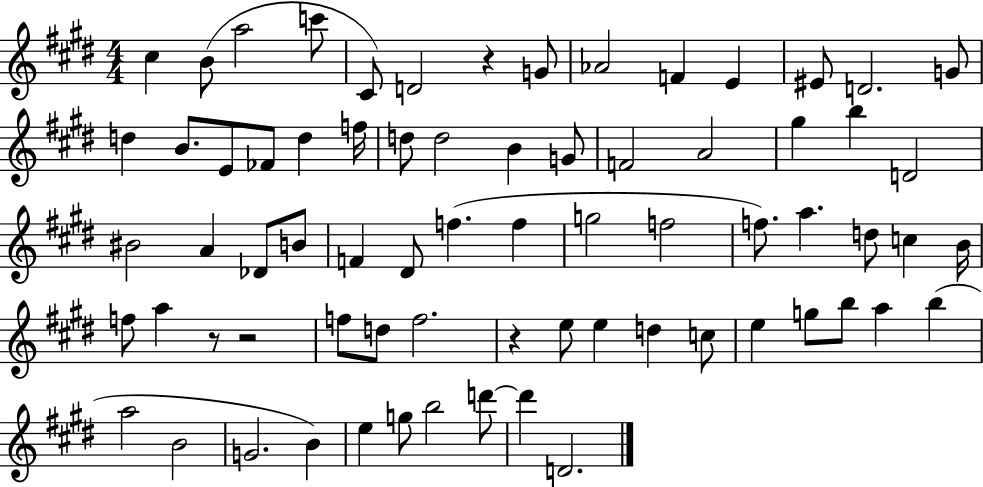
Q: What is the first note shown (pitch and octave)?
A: C#5